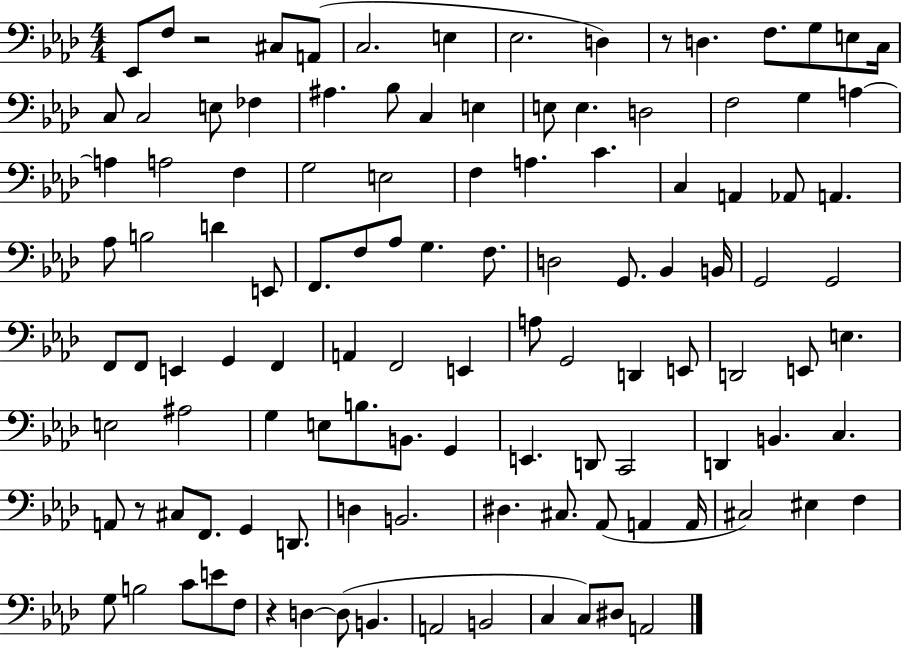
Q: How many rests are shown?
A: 4